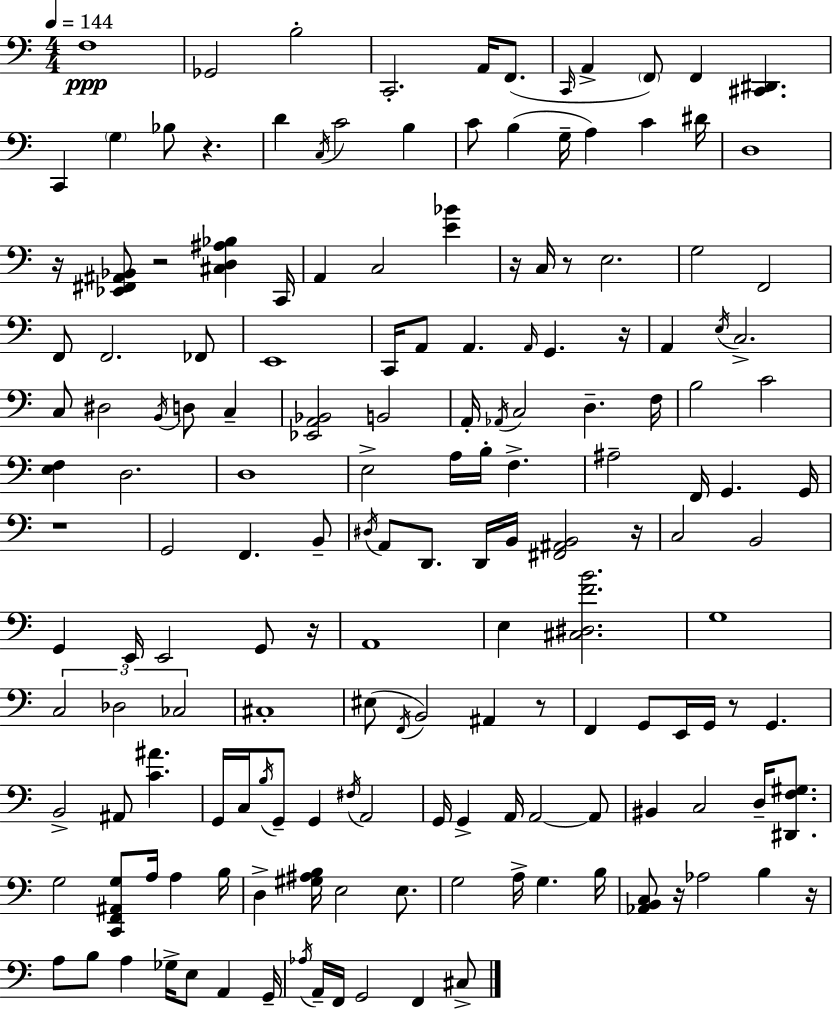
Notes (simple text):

F3/w Gb2/h B3/h C2/h. A2/s F2/e. {C2/s} A2/q F2/e F2/q [C#2,D#2]/q. C2/q G3/q Bb3/e R/q. D4/q {C3/s} C4/h B3/q C4/e B3/q G3/s A3/q C4/q D#4/s D3/w R/s [Eb2,F#2,A#2,Bb2]/e R/h [C#3,D3,A#3,Bb3]/q C2/s A2/q C3/h [E4,Bb4]/q R/s C3/s R/e E3/h. G3/h F2/h F2/e F2/h. Fb2/e E2/w C2/s A2/e A2/q. {A2/s} G2/q. R/s A2/q {E3/s} C3/h. C3/e D#3/h {B2/s} D3/e C3/q [Eb2,A2,Bb2]/h B2/h A2/s {Ab2/s} C3/h D3/q. F3/s B3/h C4/h [E3,F3]/q D3/h. D3/w E3/h A3/s B3/s F3/q. A#3/h F2/s G2/q. G2/s R/w G2/h F2/q. B2/e {D#3/s} A2/e D2/e. D2/s B2/s [F#2,A#2,B2]/h R/s C3/h B2/h G2/q E2/s E2/h G2/e R/s A2/w E3/q [C#3,D#3,F4,B4]/h. G3/w 3(C3/h Db3/h Cb3/h) C#3/w E#3/e {F2/s} B2/h A#2/q R/e F2/q G2/e E2/s G2/s R/e G2/q. B2/h A#2/e [C4,A#4]/q. G2/s C3/s {B3/s} G2/e G2/q {F#3/s} A2/h G2/s G2/q A2/s A2/h A2/e B#2/q C3/h D3/s [D#2,F3,G#3]/e. G3/h [C2,F2,A#2,G3]/e A3/s A3/q B3/s D3/q [G#3,A#3,B3]/s E3/h E3/e. G3/h A3/s G3/q. B3/s [Ab2,B2,C3]/e R/s Ab3/h B3/q R/s A3/e B3/e A3/q Gb3/s E3/e A2/q G2/s {Ab3/s} A2/s F2/s G2/h F2/q C#3/e